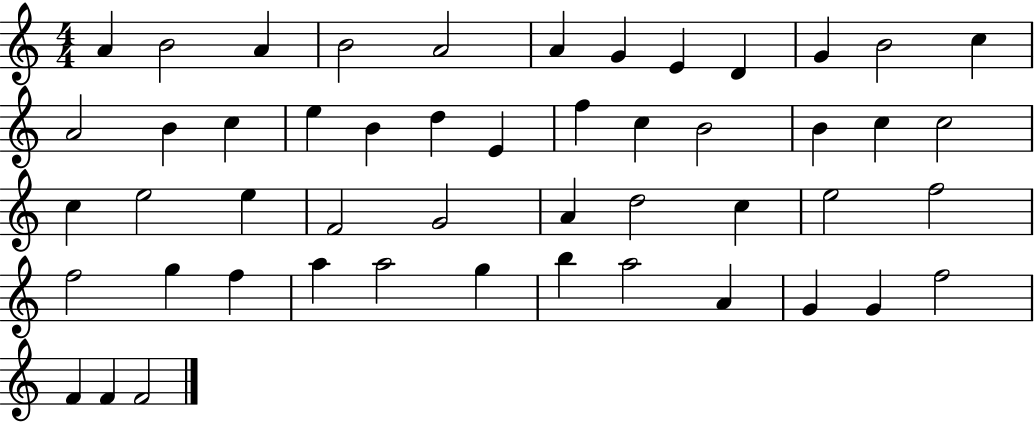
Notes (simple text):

A4/q B4/h A4/q B4/h A4/h A4/q G4/q E4/q D4/q G4/q B4/h C5/q A4/h B4/q C5/q E5/q B4/q D5/q E4/q F5/q C5/q B4/h B4/q C5/q C5/h C5/q E5/h E5/q F4/h G4/h A4/q D5/h C5/q E5/h F5/h F5/h G5/q F5/q A5/q A5/h G5/q B5/q A5/h A4/q G4/q G4/q F5/h F4/q F4/q F4/h